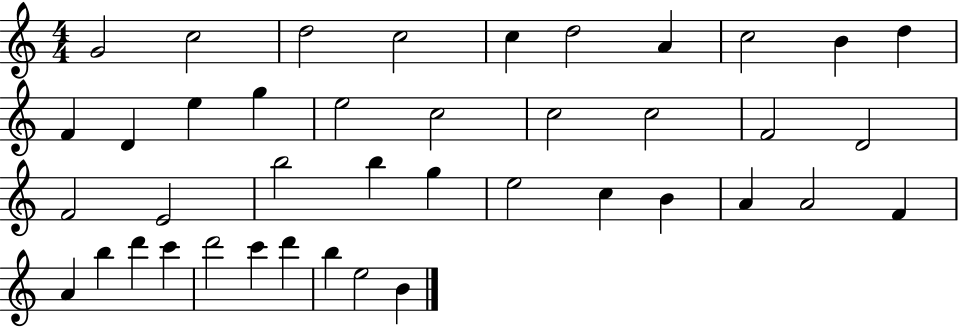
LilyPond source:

{
  \clef treble
  \numericTimeSignature
  \time 4/4
  \key c \major
  g'2 c''2 | d''2 c''2 | c''4 d''2 a'4 | c''2 b'4 d''4 | \break f'4 d'4 e''4 g''4 | e''2 c''2 | c''2 c''2 | f'2 d'2 | \break f'2 e'2 | b''2 b''4 g''4 | e''2 c''4 b'4 | a'4 a'2 f'4 | \break a'4 b''4 d'''4 c'''4 | d'''2 c'''4 d'''4 | b''4 e''2 b'4 | \bar "|."
}